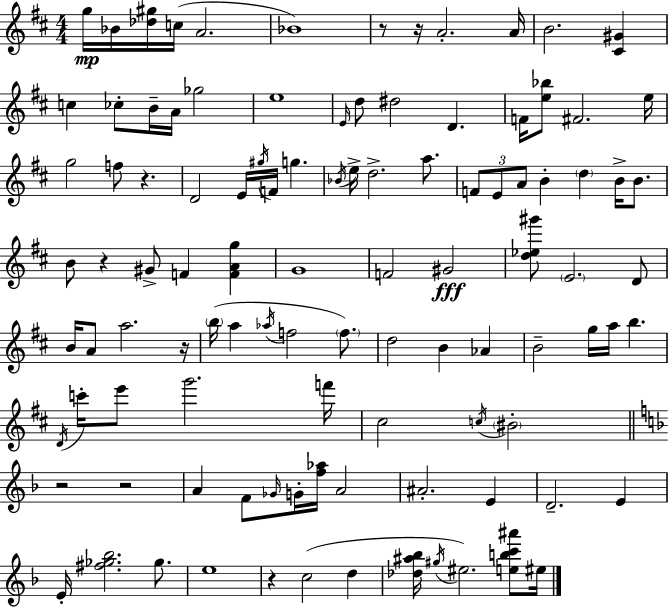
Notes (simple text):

G5/s Bb4/s [Db5,G#5]/s C5/s A4/h. Bb4/w R/e R/s A4/h. A4/s B4/h. [C#4,G#4]/q C5/q Cb5/e B4/s A4/s Gb5/h E5/w {E4/s} D5/e D#5/h D4/q. F4/s [E5,Bb5]/e F#4/h. E5/s G5/h F5/e R/q. D4/h E4/s {G#5/s} F4/s G5/q. {Bb4/s} E5/s D5/h. A5/e. 3(F4/e E4/e A4/e) B4/q D5/q B4/s B4/e. B4/e R/q G#4/e F4/q [F4,A4,G5]/q G4/w F4/h G#4/h [D5,Eb5,G#6]/e E4/h. D4/e B4/s A4/e A5/h. R/s B5/s A5/q {Ab5/s} F5/h F5/e. D5/h B4/q Ab4/q B4/h G5/s A5/s B5/q. {D4/s} C6/s E6/e G6/h. F6/s C#5/h {C5/s} B#4/h R/h R/h A4/q F4/e {Gb4/s} G4/s [F5,Ab5]/s A4/h A#4/h. E4/q D4/h. E4/q E4/s [F#5,Gb5,Bb5]/h. Gb5/e. E5/w R/q C5/h D5/q [Db5,A#5,Bb5]/s {G#5/s} E#5/h. [E5,B5,C6,A#6]/e E#5/s